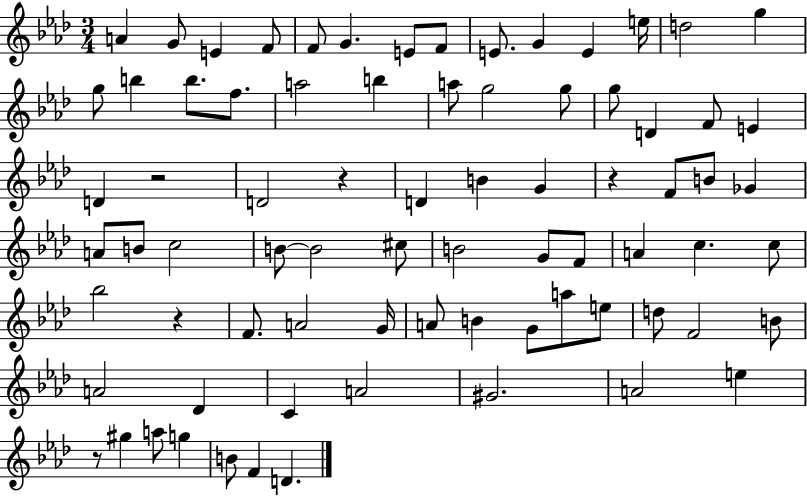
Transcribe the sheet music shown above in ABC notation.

X:1
T:
M:3/4
L:1/8
K:Ab
=A2 G =E2 F | F G3 =E F | =E3/2 G2 =E2 =e/2 | =d4 g2 |
g =b2 =b3/2 f3/2 | =a4 =b2 | =a g4 g | g =D2 F =E2 |
=D2 z4 | =D4 z2 | =D2 =B2 G2 | z2 F =B _G2 |
=A =B c4 | =B- =B4 ^c | =B4 G F | =A2 c3 c |
b4 z2 | F3/2 =A4 G/2 | =A =B2 G =a =e | =d F4 =B |
=A4 D2 | C2 =A4 | ^G6 | =A4 =e2 |
z ^g2 =a =g2 | =B F2 =D3 |]